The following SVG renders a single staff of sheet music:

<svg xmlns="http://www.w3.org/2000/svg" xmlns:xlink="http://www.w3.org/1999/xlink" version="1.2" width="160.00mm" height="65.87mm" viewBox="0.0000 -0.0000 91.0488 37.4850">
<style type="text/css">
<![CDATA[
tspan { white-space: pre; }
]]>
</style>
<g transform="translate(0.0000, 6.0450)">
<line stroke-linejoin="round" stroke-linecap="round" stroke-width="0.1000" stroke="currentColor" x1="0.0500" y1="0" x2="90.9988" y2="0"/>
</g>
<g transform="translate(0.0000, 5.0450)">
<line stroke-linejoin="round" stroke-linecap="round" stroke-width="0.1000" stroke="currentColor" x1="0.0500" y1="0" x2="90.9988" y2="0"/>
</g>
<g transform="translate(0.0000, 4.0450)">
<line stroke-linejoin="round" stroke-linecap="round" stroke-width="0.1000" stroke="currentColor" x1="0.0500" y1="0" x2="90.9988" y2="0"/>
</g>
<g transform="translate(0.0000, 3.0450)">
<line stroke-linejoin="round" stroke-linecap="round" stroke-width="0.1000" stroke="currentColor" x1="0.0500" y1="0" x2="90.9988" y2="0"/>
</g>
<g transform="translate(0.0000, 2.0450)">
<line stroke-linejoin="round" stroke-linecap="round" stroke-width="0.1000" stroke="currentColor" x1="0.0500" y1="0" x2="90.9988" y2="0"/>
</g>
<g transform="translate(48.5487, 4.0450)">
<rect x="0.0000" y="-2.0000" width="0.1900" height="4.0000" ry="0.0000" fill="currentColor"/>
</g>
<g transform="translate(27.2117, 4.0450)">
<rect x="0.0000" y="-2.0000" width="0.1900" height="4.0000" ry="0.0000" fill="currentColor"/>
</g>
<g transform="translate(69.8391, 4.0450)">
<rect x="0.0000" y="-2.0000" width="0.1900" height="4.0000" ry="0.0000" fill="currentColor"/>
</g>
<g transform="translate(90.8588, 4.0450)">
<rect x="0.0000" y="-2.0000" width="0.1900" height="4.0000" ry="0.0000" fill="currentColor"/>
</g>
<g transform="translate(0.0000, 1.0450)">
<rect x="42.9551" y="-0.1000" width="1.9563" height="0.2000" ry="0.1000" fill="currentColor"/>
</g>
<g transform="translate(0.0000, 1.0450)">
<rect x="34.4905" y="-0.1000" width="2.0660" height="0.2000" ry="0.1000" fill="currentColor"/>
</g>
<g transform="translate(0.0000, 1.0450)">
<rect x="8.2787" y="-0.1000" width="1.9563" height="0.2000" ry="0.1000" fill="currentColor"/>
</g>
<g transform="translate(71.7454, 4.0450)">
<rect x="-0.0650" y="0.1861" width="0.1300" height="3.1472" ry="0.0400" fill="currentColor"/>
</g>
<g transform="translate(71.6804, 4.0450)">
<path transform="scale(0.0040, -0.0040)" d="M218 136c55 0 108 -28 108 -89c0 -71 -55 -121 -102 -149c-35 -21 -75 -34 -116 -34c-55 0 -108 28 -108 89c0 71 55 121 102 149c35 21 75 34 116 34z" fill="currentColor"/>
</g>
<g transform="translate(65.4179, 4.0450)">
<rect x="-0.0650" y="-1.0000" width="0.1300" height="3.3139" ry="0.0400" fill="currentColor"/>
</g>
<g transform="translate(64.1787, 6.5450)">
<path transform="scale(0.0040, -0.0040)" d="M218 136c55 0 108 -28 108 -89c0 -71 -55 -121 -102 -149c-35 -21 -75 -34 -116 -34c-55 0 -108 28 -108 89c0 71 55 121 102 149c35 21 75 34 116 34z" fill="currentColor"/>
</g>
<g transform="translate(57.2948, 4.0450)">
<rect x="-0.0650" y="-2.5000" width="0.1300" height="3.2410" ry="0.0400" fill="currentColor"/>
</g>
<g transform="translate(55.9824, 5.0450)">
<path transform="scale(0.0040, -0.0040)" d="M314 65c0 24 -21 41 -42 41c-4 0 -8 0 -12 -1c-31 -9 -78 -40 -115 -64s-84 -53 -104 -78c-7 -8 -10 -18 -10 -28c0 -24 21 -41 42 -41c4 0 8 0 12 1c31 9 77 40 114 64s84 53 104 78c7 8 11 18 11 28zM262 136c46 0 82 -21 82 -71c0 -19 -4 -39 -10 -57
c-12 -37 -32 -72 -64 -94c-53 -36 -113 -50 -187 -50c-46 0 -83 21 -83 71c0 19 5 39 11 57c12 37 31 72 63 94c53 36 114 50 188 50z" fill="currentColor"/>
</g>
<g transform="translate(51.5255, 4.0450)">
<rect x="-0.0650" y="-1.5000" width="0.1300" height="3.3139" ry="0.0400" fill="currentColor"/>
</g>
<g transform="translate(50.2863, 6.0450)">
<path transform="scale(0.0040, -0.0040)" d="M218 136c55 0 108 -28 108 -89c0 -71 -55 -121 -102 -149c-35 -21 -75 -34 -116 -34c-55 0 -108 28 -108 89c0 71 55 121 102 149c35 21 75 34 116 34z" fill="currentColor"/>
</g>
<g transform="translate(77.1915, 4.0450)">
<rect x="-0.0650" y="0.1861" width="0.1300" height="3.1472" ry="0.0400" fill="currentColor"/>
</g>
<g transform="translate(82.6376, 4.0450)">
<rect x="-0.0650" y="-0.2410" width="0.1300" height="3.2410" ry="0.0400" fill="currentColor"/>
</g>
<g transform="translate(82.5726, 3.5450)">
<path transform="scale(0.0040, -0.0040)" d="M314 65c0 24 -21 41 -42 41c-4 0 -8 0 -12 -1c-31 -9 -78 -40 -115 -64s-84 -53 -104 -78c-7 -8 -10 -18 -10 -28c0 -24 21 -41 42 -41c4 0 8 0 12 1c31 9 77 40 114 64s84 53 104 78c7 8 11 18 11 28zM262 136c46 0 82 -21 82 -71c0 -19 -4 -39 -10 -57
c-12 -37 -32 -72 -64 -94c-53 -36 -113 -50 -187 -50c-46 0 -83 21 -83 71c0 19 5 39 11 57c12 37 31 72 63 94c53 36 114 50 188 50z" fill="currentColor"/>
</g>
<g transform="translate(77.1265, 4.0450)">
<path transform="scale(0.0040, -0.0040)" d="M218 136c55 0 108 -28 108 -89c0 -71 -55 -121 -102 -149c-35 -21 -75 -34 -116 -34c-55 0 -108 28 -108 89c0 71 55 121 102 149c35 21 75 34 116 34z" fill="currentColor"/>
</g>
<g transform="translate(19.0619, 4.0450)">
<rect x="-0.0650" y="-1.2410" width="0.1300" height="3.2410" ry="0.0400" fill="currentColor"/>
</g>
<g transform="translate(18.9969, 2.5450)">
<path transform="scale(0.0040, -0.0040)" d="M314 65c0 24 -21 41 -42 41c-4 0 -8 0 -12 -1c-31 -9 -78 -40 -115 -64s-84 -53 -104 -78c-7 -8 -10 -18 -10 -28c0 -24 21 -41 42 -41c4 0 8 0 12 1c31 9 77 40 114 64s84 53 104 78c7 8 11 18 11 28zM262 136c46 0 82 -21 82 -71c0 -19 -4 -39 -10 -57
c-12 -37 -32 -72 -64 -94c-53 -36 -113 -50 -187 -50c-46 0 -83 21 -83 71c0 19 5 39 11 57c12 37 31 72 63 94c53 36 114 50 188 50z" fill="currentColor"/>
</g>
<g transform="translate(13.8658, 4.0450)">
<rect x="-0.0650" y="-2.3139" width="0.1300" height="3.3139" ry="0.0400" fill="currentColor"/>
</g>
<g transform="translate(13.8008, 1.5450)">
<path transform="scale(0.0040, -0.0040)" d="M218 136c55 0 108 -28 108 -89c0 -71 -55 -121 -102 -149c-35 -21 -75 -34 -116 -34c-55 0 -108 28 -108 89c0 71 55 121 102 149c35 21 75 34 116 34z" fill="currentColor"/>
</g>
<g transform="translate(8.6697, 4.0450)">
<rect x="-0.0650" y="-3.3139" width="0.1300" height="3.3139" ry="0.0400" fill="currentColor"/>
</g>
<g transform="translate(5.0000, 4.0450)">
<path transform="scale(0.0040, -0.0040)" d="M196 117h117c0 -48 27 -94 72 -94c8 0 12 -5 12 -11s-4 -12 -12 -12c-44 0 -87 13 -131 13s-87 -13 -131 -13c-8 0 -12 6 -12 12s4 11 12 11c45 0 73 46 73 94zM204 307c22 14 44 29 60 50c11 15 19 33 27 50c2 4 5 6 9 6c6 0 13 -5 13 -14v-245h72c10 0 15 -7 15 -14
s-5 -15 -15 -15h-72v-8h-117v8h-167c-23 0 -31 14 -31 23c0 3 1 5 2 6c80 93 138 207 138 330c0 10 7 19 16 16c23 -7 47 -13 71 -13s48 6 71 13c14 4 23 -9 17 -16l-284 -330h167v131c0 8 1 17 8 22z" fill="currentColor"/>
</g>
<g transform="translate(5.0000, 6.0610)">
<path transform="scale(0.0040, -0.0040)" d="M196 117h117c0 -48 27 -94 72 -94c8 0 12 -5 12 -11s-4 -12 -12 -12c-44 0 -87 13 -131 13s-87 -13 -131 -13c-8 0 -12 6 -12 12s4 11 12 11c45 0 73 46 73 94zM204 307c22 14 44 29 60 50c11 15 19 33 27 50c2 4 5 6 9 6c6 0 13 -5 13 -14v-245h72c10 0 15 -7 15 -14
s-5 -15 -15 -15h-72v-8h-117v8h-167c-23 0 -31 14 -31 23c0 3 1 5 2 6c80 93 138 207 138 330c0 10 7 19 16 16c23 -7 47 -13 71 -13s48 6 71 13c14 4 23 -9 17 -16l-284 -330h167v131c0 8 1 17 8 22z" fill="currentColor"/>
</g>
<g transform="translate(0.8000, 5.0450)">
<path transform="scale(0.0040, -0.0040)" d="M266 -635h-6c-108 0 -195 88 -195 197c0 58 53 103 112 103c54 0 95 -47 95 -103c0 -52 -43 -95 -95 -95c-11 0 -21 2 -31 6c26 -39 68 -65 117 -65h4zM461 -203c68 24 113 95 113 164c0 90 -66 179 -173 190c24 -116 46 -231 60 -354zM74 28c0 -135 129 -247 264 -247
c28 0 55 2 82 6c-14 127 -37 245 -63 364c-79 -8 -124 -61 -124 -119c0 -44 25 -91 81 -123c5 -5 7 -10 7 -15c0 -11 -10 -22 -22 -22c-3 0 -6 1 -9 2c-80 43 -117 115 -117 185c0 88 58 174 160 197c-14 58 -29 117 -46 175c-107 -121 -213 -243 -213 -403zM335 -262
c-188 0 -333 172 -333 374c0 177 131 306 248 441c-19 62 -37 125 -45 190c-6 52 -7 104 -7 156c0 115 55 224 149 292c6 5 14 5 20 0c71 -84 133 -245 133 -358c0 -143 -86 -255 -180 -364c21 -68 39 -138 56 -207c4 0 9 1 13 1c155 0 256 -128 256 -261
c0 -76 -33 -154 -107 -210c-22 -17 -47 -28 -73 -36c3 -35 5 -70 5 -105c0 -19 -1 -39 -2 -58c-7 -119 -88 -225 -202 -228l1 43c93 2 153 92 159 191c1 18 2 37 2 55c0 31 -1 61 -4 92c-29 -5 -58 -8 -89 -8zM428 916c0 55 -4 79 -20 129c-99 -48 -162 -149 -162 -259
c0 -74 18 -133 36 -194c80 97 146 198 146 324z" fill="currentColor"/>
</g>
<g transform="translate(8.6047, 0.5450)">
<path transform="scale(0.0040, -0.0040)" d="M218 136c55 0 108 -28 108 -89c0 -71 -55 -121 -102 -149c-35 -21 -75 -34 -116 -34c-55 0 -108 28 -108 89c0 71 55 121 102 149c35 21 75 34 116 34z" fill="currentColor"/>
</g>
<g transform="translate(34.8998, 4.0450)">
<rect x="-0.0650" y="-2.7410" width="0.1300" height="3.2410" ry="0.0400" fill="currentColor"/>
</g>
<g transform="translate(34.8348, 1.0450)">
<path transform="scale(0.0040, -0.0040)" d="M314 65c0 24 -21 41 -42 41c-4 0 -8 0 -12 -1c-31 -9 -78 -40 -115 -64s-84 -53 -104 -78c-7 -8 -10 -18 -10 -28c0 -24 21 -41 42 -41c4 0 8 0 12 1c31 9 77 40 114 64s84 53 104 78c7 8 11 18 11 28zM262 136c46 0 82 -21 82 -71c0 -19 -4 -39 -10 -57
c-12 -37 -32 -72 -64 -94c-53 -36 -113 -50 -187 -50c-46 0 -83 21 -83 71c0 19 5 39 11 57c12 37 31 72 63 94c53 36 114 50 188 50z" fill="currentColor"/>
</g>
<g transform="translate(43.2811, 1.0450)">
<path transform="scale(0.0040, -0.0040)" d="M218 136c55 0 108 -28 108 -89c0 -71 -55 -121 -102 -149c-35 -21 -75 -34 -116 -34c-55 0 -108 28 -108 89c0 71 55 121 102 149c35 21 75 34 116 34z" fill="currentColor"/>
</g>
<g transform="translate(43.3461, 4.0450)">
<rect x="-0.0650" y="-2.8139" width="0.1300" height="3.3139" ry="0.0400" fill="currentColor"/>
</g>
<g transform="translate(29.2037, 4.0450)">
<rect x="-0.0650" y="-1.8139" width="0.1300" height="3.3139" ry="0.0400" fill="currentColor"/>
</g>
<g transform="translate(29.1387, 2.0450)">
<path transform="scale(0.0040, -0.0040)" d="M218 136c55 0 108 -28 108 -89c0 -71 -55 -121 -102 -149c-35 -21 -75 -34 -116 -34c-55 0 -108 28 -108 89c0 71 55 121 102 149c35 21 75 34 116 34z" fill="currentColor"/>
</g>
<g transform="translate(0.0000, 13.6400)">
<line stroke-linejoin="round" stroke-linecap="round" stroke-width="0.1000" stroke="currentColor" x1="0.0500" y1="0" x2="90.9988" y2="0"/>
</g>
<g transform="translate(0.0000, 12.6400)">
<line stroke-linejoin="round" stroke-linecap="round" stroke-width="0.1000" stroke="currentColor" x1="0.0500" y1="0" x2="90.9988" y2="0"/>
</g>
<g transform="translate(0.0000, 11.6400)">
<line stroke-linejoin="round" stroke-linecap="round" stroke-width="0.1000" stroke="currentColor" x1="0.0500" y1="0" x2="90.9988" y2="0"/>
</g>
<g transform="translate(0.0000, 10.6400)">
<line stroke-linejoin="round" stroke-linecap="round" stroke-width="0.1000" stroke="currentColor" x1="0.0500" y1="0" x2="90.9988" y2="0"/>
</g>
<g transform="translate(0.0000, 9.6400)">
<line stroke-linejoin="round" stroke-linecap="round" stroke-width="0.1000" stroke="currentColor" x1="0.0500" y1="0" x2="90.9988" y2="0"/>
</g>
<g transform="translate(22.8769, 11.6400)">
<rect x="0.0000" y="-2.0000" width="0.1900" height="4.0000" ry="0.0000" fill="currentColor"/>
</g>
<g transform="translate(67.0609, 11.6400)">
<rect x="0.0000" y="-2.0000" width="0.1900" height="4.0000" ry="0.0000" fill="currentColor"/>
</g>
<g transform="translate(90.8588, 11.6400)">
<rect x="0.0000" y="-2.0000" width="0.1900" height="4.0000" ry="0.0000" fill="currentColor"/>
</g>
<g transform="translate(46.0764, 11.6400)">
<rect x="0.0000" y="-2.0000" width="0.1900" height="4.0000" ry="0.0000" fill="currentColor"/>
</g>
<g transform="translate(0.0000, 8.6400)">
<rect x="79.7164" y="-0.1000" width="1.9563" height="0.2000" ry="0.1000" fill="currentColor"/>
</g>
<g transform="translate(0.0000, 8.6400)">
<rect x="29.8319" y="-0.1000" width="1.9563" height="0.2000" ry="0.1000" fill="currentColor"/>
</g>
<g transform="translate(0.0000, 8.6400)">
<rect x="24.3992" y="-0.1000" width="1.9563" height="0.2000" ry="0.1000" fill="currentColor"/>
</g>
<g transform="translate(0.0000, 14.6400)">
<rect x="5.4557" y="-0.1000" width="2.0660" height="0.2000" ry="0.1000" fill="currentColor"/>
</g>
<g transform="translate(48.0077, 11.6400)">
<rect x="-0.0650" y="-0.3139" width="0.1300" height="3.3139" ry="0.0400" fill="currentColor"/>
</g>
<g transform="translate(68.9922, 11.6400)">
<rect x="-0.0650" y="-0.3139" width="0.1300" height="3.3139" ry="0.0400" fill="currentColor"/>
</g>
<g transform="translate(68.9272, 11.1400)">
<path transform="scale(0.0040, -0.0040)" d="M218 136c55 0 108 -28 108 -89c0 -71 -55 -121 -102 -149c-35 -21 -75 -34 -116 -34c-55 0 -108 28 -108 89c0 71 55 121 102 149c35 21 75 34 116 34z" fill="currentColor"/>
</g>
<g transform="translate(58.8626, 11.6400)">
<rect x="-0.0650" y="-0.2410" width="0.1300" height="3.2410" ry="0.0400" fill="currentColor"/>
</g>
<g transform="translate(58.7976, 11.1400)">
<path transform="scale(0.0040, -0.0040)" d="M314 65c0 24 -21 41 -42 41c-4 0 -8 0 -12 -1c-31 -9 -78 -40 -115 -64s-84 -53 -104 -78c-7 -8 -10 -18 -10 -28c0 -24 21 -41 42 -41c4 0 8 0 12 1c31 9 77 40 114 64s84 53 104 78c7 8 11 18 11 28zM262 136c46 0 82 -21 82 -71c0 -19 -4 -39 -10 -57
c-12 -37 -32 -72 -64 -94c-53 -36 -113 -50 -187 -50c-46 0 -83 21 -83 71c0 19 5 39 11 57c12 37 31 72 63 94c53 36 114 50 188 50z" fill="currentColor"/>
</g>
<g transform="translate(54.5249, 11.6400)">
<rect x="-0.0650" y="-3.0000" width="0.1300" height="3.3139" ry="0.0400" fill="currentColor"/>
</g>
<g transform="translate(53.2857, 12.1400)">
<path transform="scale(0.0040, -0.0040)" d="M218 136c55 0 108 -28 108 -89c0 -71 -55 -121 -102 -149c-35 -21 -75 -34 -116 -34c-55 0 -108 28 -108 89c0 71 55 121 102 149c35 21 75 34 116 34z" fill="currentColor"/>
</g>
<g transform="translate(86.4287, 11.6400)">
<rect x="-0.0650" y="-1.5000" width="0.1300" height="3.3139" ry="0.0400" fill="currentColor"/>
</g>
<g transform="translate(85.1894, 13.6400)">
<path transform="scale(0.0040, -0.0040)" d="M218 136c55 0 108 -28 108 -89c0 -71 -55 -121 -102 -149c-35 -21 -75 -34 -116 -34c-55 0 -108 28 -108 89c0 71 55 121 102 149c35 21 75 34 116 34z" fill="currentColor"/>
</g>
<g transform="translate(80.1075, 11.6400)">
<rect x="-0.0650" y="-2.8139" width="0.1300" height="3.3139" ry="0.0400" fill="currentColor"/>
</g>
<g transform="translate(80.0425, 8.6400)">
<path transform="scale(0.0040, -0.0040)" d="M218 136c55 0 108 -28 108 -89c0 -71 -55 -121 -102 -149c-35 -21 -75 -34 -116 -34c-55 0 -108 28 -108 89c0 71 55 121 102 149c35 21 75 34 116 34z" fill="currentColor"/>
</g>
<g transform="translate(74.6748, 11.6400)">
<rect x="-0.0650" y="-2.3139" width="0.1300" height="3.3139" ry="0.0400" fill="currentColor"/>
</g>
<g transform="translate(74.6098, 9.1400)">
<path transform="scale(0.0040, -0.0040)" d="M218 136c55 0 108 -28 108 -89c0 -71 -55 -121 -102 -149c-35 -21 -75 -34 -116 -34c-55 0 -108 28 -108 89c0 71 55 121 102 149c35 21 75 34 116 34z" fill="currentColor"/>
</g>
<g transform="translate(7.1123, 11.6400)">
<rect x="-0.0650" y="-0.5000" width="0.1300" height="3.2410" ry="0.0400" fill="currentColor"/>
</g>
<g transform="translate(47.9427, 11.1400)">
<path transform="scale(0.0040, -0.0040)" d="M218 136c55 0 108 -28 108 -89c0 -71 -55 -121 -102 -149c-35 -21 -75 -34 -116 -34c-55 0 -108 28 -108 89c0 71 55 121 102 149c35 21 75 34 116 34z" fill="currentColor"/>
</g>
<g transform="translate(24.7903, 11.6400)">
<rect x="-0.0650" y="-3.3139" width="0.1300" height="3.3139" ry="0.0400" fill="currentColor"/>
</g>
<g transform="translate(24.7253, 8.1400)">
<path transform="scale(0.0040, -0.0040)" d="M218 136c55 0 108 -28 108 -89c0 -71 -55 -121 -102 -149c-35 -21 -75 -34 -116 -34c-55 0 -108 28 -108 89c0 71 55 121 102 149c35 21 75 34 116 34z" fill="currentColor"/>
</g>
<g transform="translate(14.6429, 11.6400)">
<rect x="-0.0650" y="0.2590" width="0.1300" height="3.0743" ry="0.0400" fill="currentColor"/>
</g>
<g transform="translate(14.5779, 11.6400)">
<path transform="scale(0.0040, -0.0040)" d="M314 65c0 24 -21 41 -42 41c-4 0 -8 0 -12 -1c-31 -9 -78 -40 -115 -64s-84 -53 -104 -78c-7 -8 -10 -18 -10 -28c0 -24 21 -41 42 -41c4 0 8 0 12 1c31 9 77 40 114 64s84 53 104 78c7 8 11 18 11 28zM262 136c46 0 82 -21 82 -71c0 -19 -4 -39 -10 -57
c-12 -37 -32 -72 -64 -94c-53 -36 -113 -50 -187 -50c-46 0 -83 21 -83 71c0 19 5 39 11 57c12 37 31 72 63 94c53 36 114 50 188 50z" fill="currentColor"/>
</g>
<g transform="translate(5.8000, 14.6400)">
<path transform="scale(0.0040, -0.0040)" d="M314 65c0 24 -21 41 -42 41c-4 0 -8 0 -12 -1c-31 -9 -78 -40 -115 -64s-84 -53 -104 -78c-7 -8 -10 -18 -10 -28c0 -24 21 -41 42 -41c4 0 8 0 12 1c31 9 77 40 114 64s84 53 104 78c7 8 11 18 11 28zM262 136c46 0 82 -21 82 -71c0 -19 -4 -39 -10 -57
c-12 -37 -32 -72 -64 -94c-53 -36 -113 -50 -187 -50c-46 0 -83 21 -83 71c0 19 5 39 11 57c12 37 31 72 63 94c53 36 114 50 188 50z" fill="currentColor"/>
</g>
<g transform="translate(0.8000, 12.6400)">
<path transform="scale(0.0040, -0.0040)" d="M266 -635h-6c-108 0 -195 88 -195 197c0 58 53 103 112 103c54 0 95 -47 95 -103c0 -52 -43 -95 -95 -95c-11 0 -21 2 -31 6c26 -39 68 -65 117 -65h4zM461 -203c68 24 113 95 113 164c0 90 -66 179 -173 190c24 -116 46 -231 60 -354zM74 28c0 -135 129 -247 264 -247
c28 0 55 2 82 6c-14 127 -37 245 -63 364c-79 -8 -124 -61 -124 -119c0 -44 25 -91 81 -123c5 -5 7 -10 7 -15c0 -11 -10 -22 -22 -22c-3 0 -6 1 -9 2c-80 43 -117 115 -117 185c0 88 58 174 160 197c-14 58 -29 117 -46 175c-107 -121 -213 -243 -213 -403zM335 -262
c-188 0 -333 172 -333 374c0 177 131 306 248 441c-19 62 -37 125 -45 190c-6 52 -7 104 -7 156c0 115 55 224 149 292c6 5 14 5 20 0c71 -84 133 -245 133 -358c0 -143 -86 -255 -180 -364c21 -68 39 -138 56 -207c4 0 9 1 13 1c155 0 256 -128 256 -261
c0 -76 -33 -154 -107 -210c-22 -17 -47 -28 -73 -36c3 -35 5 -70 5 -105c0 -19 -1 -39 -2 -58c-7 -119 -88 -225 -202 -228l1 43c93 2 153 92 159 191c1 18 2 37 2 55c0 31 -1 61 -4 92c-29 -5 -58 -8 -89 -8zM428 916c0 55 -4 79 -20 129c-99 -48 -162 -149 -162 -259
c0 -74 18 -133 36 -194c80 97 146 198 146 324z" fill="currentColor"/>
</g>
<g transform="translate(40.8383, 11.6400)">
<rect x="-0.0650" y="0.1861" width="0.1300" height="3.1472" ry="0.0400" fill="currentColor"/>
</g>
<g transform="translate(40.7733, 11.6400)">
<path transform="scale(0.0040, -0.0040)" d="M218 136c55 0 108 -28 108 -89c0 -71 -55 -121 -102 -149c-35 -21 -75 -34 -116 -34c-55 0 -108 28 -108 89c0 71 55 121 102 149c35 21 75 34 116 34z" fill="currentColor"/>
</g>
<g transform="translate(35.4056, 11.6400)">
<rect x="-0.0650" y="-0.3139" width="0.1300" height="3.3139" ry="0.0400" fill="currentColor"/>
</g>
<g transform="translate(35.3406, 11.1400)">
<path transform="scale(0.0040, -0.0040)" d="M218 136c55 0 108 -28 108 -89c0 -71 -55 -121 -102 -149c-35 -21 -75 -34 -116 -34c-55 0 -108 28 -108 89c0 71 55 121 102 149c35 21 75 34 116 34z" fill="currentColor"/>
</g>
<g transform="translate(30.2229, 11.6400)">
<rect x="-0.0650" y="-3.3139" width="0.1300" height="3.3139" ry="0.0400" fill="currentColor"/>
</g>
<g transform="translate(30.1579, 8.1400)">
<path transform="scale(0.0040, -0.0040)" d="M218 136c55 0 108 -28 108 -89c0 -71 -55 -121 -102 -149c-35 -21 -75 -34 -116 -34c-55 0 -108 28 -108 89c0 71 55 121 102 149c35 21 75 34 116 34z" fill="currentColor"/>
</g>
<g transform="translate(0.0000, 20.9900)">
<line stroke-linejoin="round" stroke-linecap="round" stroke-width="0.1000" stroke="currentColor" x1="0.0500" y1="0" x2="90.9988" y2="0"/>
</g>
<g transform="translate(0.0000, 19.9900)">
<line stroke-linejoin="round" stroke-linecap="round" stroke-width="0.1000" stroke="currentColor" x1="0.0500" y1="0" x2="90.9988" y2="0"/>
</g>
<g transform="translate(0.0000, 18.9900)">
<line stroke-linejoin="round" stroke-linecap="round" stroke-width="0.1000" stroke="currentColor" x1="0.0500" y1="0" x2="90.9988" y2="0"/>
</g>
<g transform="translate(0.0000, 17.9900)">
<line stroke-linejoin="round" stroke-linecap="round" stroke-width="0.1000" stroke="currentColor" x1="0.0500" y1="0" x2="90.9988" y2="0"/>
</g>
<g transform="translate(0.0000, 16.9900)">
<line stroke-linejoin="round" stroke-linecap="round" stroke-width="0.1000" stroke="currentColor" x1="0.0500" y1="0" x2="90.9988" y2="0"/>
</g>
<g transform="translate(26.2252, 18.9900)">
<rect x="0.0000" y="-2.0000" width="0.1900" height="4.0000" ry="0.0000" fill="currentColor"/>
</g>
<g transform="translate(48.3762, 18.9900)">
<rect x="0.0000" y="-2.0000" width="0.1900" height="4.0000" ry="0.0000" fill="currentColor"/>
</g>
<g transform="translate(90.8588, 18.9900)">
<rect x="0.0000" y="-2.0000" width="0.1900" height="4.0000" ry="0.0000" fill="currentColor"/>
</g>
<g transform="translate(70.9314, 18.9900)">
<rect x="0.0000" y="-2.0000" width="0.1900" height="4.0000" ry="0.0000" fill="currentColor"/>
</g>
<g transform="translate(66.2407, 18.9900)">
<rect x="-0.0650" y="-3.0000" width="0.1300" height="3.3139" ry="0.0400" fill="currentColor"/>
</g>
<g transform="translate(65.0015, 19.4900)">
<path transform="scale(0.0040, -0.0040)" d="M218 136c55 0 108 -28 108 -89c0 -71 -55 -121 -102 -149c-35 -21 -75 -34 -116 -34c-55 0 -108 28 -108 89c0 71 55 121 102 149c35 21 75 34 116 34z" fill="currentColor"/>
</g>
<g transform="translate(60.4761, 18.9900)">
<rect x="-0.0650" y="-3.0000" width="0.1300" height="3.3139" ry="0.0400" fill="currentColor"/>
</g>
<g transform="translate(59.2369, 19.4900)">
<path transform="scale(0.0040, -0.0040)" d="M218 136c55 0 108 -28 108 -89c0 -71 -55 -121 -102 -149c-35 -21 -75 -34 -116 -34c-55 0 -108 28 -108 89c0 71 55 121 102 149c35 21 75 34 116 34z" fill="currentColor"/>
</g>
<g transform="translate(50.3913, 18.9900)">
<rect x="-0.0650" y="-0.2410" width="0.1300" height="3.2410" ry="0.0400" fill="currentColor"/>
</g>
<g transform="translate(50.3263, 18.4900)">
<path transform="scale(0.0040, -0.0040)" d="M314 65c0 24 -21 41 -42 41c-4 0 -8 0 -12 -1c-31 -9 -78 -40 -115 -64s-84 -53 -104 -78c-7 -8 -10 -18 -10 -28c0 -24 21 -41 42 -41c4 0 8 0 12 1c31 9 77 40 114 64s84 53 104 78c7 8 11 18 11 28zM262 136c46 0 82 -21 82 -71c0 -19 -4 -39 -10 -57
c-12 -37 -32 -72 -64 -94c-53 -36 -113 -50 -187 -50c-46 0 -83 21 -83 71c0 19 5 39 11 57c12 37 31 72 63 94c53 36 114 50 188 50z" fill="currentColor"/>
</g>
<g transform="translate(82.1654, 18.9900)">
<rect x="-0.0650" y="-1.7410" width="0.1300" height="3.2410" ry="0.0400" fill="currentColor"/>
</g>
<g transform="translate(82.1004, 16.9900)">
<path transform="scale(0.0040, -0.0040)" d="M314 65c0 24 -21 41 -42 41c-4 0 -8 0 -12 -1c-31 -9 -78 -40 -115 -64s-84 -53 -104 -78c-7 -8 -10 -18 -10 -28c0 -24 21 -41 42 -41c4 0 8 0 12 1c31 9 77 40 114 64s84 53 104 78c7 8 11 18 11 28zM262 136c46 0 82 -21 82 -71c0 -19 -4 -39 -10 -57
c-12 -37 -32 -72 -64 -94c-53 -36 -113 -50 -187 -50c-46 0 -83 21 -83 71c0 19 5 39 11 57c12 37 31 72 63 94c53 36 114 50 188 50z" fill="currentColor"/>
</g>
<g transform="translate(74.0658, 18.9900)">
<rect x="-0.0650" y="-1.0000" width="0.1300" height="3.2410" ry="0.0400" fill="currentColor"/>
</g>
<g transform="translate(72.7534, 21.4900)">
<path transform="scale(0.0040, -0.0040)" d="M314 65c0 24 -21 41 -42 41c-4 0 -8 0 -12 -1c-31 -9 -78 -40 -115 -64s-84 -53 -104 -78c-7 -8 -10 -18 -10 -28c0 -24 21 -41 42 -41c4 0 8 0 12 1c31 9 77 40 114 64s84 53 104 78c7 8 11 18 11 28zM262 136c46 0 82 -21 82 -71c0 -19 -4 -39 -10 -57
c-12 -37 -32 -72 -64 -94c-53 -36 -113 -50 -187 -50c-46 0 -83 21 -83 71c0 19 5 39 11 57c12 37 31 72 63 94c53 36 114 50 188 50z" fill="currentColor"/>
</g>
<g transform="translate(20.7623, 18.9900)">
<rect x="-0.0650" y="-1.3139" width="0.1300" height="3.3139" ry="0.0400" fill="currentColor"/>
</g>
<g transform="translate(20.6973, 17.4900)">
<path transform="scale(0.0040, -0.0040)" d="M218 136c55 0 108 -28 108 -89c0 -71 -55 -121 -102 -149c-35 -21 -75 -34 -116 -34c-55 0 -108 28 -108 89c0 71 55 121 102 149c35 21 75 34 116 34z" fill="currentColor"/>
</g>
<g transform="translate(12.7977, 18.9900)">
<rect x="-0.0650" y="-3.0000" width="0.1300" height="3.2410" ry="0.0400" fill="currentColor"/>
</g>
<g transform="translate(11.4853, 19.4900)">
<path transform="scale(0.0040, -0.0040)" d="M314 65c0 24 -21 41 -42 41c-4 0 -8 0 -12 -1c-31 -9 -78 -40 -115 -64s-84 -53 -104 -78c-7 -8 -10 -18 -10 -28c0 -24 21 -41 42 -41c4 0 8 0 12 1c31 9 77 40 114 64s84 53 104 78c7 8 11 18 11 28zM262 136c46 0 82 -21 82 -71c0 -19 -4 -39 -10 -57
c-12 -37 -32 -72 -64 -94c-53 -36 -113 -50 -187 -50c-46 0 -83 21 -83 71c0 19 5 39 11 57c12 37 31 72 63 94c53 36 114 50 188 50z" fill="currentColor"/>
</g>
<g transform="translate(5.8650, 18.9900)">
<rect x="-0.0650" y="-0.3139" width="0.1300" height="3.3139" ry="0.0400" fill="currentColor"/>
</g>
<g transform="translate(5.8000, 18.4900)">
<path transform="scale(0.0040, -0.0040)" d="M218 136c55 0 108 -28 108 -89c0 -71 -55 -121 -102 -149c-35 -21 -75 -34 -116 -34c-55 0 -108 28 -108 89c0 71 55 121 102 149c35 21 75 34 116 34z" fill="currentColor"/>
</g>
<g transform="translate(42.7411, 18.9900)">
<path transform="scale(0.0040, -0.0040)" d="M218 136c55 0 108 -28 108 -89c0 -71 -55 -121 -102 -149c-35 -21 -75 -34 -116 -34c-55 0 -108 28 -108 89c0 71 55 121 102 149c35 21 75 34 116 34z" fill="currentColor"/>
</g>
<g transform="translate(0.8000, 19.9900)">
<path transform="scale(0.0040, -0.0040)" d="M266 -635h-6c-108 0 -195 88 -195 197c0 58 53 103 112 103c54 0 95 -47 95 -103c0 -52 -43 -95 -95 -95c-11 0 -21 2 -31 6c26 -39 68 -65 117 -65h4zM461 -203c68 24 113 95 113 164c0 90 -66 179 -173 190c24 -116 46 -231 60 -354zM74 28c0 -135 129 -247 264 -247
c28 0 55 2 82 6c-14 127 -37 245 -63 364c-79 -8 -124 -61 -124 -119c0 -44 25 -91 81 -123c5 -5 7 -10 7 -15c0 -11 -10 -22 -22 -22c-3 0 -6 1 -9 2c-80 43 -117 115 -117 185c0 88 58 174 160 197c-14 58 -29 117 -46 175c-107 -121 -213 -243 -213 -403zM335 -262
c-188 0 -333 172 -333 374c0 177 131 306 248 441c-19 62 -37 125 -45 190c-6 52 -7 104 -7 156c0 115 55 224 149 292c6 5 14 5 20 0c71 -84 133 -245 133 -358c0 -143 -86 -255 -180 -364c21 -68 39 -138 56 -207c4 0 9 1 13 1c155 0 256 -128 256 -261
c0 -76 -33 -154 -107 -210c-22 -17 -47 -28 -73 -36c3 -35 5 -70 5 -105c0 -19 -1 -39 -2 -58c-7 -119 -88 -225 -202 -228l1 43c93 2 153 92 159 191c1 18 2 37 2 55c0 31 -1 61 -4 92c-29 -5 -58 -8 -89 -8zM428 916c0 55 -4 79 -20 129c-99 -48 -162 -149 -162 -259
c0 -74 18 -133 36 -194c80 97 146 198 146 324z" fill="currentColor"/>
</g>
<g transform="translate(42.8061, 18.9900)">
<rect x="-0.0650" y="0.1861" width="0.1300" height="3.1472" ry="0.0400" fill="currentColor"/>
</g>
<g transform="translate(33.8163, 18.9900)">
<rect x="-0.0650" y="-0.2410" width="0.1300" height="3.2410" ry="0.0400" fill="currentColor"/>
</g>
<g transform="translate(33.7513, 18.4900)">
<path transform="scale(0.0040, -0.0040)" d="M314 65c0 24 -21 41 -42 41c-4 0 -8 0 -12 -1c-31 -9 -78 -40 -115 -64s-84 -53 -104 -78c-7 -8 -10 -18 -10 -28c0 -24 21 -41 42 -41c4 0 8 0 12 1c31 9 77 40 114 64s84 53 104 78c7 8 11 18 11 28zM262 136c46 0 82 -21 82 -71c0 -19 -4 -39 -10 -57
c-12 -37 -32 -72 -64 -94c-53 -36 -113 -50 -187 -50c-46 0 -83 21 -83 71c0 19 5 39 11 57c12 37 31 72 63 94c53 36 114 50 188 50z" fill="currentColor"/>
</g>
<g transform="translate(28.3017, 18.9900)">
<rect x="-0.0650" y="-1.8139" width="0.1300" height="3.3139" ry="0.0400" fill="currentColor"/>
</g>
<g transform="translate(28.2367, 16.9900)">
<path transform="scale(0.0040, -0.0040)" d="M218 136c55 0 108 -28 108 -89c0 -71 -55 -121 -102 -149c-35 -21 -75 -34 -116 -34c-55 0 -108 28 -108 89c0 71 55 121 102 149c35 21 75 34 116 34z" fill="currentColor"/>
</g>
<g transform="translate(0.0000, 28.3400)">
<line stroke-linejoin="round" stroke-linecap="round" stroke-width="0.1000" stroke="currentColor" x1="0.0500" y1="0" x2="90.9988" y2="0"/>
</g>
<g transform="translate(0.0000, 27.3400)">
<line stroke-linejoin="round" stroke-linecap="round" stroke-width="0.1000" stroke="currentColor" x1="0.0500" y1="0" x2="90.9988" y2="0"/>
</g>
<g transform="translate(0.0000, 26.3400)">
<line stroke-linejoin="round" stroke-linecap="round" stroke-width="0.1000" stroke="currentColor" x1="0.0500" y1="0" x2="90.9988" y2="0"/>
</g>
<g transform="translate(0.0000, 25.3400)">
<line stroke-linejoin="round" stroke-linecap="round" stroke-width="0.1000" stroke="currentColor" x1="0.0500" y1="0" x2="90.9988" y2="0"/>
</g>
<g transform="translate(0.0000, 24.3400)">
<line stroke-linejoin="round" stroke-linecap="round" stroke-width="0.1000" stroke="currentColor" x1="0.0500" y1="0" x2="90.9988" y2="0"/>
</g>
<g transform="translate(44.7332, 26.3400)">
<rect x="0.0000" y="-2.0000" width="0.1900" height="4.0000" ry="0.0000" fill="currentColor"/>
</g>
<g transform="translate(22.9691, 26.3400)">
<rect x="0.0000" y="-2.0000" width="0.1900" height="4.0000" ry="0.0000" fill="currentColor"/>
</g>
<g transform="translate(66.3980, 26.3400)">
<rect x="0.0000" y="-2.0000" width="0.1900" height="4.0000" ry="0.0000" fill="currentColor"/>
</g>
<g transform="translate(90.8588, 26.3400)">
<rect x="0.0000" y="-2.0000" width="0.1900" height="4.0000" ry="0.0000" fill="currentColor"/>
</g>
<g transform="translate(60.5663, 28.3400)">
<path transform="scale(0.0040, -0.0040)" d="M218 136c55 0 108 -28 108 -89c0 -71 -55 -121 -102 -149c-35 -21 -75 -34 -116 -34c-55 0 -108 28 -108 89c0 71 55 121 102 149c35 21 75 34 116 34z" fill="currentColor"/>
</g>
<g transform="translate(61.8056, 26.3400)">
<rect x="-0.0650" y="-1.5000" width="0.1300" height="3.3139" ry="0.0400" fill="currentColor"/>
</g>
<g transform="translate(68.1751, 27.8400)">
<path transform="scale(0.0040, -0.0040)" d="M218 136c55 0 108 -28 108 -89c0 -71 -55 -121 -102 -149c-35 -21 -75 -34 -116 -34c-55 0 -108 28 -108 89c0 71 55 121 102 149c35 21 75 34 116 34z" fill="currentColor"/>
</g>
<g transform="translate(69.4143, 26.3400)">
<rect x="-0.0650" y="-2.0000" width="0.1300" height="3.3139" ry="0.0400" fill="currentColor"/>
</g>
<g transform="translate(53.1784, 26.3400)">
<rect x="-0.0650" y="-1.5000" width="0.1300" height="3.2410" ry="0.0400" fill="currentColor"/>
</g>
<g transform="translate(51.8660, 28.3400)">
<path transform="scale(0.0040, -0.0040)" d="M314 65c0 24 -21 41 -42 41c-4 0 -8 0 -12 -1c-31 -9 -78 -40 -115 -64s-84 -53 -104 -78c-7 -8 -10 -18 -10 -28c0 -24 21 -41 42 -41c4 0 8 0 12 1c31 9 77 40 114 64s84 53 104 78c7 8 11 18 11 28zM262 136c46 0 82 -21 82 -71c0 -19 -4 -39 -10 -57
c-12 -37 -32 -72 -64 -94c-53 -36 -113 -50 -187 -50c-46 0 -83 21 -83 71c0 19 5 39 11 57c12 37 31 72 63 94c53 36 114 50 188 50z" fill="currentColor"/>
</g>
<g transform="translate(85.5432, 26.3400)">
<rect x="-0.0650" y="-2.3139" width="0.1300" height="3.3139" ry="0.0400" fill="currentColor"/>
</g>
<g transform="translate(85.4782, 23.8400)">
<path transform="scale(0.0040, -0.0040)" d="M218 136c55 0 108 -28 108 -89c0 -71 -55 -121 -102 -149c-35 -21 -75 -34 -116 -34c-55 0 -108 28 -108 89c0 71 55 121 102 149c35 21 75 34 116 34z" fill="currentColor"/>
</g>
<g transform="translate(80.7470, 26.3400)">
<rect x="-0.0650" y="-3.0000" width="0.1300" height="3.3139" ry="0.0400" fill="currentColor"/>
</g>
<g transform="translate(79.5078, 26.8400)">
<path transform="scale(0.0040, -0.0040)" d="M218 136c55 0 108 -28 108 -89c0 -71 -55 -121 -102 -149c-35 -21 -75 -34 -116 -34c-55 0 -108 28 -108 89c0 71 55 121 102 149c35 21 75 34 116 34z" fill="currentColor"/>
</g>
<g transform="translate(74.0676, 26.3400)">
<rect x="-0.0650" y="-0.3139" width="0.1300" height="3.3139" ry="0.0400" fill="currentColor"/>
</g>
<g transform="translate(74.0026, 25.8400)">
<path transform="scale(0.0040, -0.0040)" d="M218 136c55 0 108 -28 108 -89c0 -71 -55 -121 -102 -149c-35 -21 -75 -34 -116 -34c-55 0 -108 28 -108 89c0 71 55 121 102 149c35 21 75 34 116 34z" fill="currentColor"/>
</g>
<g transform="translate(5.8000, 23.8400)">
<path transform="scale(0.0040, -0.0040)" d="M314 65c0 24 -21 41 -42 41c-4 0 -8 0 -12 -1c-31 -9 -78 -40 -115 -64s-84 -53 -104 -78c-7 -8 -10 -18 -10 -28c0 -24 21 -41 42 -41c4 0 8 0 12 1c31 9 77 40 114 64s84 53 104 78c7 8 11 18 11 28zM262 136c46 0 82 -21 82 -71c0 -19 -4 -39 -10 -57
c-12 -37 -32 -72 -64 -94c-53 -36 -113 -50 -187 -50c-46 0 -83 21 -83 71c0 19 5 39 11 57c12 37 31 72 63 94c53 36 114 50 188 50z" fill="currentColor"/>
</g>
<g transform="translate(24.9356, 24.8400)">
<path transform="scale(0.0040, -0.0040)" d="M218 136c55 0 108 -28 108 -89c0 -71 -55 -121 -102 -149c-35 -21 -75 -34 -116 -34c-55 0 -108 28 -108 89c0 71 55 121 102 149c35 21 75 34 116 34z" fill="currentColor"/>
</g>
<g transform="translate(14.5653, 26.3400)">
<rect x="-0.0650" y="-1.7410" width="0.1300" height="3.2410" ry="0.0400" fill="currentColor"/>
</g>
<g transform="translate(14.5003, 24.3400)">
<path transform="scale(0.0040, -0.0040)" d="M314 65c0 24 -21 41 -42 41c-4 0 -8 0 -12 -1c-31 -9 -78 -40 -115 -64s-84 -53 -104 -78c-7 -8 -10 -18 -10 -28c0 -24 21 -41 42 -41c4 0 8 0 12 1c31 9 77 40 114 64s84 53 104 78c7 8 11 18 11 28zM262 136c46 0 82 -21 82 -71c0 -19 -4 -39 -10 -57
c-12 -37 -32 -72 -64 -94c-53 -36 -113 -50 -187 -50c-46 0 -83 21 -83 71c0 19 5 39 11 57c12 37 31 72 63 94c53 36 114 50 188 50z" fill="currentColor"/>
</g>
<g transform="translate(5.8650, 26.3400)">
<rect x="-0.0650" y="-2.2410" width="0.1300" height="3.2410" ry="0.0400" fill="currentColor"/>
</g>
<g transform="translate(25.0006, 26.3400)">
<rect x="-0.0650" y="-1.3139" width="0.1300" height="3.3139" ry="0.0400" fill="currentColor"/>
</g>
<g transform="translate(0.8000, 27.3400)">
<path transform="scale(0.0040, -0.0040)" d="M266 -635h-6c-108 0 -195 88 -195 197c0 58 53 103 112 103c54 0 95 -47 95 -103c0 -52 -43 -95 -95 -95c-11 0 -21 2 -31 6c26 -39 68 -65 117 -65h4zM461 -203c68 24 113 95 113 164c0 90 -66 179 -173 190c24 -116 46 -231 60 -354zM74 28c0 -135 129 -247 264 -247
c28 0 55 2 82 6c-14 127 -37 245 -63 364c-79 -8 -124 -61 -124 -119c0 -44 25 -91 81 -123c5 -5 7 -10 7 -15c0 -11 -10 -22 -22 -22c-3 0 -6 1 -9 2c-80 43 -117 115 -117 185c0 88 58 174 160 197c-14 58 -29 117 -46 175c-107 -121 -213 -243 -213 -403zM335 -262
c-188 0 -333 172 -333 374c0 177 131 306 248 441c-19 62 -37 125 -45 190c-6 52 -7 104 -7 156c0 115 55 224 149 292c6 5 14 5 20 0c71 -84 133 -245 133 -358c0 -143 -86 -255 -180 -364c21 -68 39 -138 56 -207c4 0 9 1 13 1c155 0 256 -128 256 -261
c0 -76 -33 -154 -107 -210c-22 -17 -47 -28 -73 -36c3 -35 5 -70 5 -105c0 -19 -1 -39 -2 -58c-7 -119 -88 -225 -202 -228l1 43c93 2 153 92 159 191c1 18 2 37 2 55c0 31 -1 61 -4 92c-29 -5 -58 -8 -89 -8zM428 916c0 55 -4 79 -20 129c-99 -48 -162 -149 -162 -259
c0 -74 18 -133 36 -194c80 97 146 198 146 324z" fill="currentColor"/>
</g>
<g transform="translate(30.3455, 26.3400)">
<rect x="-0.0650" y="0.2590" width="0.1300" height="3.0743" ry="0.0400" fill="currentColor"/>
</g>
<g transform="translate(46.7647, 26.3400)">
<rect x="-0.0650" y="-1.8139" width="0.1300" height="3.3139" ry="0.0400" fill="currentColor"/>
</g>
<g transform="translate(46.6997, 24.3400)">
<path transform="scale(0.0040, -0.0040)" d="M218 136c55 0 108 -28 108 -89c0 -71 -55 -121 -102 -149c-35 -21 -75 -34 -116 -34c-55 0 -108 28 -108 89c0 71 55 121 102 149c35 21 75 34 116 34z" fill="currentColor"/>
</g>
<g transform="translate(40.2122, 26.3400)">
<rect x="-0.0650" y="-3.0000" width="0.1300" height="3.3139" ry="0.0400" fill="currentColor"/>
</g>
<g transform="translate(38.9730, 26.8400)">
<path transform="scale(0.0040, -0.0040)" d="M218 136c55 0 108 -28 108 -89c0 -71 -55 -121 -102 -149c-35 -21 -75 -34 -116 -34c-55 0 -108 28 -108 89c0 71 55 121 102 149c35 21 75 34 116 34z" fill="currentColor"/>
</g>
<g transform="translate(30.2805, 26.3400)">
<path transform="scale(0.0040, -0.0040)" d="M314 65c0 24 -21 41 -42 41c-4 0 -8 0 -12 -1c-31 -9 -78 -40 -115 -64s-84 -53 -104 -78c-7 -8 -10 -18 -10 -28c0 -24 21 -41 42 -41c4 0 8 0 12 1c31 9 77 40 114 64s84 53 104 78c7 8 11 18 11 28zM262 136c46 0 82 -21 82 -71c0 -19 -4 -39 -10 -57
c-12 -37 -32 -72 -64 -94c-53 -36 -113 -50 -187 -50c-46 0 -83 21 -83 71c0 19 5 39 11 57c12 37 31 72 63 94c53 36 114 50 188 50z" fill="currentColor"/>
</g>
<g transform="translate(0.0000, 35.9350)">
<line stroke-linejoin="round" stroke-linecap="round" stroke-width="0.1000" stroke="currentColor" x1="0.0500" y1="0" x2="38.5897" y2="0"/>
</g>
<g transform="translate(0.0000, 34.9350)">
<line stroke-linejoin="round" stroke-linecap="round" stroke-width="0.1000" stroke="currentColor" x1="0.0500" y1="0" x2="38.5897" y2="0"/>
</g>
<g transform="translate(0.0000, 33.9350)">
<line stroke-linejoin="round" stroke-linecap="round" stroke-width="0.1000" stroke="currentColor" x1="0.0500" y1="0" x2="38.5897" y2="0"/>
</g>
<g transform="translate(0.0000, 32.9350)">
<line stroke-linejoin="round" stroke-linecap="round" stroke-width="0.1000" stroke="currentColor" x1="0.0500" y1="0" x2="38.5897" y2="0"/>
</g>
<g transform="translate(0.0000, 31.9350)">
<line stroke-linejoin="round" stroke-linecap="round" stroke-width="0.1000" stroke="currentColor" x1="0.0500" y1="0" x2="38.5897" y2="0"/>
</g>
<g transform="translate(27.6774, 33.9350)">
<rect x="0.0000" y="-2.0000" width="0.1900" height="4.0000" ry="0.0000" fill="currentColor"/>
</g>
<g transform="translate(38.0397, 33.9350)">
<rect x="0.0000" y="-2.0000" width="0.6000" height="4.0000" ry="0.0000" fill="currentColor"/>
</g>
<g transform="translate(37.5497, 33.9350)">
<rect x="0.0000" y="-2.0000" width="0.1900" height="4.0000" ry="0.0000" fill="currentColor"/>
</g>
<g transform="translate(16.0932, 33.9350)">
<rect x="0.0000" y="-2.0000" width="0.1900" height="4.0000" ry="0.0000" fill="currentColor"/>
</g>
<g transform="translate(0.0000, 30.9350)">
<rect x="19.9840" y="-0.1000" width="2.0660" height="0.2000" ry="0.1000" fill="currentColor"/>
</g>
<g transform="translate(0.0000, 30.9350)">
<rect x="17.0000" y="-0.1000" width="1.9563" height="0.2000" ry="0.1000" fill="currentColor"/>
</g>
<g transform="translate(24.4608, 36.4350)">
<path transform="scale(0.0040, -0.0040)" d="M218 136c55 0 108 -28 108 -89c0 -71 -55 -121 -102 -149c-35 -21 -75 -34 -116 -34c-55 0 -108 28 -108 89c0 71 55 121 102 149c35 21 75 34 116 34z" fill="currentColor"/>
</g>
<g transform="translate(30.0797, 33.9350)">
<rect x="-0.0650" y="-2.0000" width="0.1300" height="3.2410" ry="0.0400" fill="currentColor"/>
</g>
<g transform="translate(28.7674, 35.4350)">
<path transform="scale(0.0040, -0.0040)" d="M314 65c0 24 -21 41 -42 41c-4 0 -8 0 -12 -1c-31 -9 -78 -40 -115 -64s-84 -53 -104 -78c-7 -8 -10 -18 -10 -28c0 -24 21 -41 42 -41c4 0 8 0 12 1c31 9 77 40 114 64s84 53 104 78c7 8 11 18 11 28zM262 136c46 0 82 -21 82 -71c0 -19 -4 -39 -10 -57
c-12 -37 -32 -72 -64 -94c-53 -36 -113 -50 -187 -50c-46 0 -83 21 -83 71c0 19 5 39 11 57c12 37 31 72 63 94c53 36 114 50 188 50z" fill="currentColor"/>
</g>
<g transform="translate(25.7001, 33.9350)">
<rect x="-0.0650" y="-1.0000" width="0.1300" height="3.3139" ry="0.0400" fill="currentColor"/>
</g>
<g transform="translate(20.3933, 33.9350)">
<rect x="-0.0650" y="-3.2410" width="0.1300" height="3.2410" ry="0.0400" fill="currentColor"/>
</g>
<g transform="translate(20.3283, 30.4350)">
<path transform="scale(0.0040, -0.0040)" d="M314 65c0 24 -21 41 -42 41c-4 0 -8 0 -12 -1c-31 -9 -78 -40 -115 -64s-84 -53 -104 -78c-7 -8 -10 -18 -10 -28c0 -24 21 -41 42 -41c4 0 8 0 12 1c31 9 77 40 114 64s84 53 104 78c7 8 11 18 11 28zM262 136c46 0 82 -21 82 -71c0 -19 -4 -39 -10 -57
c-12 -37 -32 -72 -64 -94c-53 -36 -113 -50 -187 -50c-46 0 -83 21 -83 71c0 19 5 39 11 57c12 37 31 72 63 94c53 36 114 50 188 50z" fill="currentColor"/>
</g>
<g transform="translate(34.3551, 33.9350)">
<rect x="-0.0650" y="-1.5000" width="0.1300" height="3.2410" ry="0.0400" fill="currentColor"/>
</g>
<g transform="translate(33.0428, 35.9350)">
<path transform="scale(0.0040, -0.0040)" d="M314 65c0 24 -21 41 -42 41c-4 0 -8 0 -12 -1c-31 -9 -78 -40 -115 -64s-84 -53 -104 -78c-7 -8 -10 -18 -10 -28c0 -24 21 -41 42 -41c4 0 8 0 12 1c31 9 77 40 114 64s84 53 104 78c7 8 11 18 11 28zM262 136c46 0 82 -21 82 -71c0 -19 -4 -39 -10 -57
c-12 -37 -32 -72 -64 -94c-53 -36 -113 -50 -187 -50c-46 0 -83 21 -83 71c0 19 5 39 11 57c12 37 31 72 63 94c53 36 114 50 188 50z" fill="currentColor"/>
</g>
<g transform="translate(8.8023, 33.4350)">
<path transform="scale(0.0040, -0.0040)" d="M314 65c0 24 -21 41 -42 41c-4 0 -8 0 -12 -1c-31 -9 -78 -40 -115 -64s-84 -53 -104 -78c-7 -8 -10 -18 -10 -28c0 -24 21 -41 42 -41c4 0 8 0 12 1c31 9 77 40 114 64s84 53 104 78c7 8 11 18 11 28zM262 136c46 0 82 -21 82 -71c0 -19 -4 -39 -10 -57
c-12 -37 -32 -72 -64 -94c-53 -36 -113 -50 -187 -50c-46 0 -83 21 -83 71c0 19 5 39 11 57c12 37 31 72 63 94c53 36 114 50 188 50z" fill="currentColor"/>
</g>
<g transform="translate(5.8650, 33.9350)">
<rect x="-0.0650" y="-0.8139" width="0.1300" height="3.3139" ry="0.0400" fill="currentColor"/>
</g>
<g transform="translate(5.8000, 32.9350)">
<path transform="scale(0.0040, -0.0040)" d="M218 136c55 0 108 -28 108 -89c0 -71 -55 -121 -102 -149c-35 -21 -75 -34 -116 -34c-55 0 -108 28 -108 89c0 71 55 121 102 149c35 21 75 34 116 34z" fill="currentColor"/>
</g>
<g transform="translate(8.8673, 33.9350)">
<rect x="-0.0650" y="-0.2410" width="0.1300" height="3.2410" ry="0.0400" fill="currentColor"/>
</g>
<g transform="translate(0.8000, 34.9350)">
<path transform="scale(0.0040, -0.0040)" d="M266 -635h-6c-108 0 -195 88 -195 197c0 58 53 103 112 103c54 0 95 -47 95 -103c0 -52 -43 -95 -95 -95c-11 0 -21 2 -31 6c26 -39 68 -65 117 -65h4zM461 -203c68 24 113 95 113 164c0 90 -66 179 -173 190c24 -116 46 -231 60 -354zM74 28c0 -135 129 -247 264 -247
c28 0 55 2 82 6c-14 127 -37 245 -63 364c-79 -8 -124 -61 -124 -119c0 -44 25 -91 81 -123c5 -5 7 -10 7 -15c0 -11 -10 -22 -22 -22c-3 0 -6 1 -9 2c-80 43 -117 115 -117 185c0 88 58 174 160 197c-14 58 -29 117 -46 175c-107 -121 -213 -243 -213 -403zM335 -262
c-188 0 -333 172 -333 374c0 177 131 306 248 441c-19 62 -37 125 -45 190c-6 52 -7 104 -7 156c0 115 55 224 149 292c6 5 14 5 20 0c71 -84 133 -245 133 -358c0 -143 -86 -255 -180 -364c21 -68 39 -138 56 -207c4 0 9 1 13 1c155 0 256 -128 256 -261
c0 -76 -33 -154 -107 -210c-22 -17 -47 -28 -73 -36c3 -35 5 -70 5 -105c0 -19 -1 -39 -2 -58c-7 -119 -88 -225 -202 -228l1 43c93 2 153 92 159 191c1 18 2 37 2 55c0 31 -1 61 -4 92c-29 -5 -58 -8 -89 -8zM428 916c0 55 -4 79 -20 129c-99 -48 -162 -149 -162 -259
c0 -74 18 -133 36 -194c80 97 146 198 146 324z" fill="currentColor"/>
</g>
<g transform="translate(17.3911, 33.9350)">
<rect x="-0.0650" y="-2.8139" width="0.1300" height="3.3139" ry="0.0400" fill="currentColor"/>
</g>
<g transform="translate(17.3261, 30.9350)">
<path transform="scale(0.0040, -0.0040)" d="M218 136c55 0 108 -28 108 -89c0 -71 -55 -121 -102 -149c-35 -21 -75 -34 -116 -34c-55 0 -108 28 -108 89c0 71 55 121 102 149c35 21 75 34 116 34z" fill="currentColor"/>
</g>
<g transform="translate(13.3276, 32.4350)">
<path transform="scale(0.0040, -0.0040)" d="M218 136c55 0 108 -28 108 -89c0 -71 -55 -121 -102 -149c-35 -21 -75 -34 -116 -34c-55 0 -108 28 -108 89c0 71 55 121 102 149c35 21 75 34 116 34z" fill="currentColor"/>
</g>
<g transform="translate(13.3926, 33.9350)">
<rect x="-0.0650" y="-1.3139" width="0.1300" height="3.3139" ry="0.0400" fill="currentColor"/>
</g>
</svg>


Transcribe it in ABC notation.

X:1
T:
M:4/4
L:1/8
K:C
b2 g2 e4 | f2 a4 a2 | E2 G4 D2 | B2 B2 c4 |
C4 B4 | b2 b2 c2 B2 | c2 A2 c4 | c2 g2 a2 E2 |
c2 A4 e2 | f2 c4 B2 | c4 A2 A2 | D4 f4 |
g4 f4 | e2 B4 A2 | f2 E4 E2 | F2 c2 A2 g2 |
d2 c4 e2 | a2 b4 D2 | F4 E4 |]